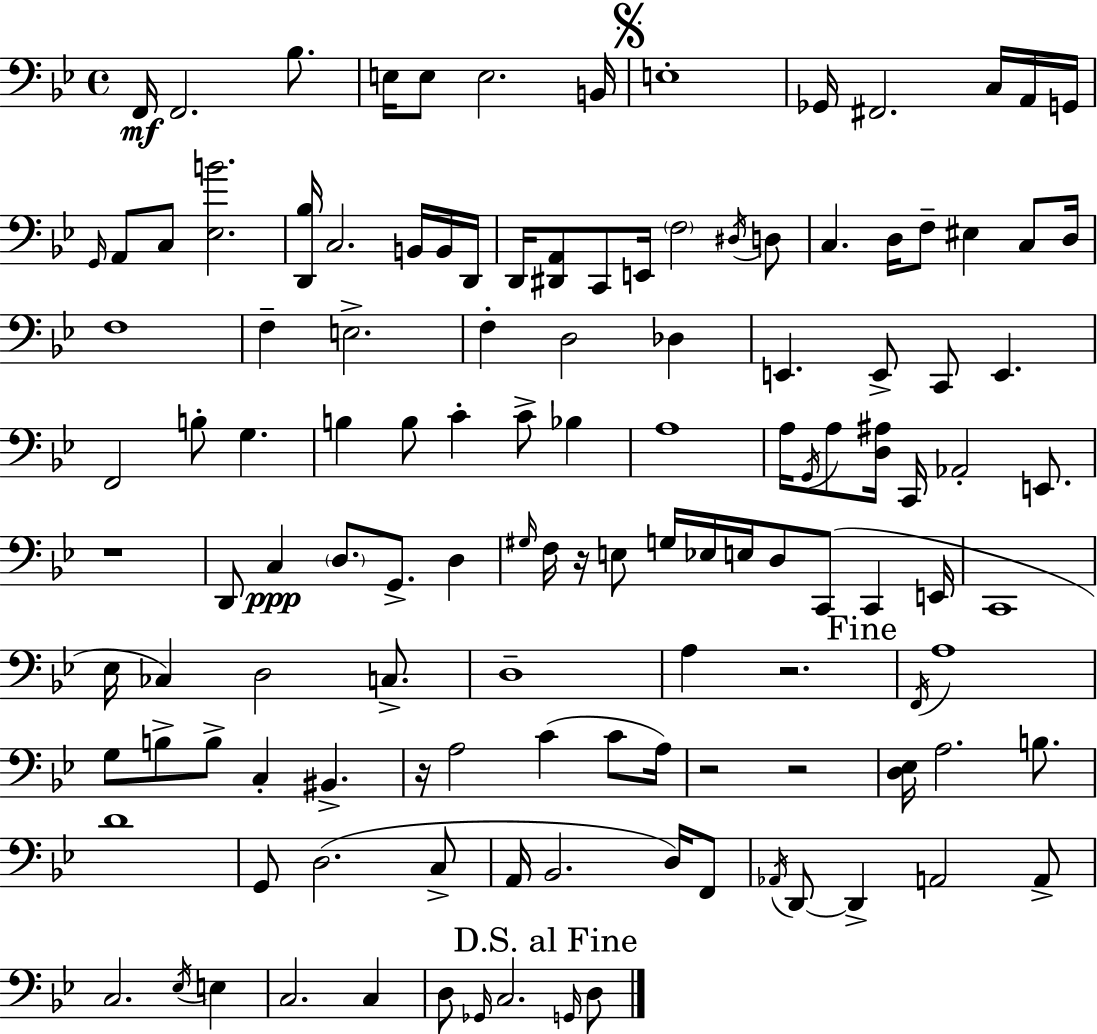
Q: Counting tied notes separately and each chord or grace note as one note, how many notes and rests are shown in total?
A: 126